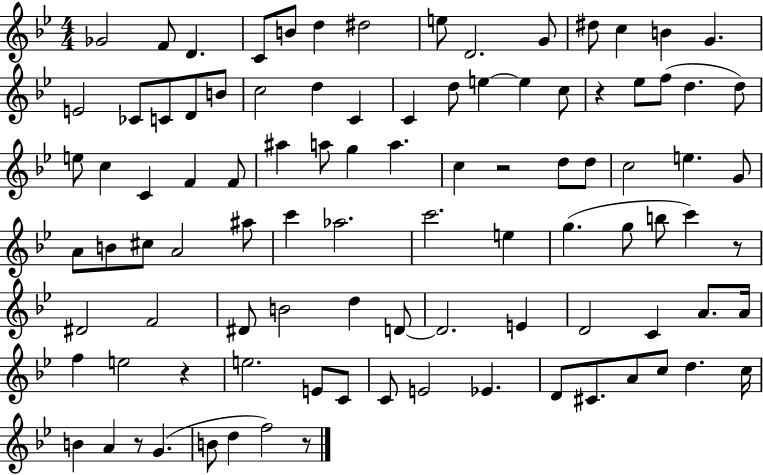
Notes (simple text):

Gb4/h F4/e D4/q. C4/e B4/e D5/q D#5/h E5/e D4/h. G4/e D#5/e C5/q B4/q G4/q. E4/h Cb4/e C4/e D4/e B4/e C5/h D5/q C4/q C4/q D5/e E5/q E5/q C5/e R/q Eb5/e F5/e D5/q. D5/e E5/e C5/q C4/q F4/q F4/e A#5/q A5/e G5/q A5/q. C5/q R/h D5/e D5/e C5/h E5/q. G4/e A4/e B4/e C#5/e A4/h A#5/e C6/q Ab5/h. C6/h. E5/q G5/q. G5/e B5/e C6/q R/e D#4/h F4/h D#4/e B4/h D5/q D4/e D4/h. E4/q D4/h C4/q A4/e. A4/s F5/q E5/h R/q E5/h. E4/e C4/e C4/e E4/h Eb4/q. D4/e C#4/e. A4/e C5/e D5/q. C5/s B4/q A4/q R/e G4/q. B4/e D5/q F5/h R/e